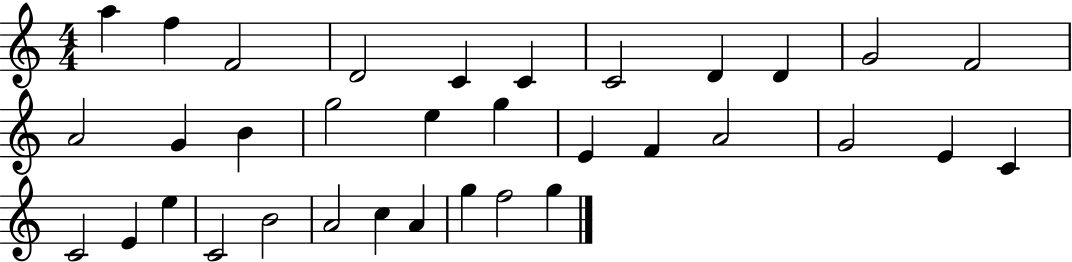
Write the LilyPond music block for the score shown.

{
  \clef treble
  \numericTimeSignature
  \time 4/4
  \key c \major
  a''4 f''4 f'2 | d'2 c'4 c'4 | c'2 d'4 d'4 | g'2 f'2 | \break a'2 g'4 b'4 | g''2 e''4 g''4 | e'4 f'4 a'2 | g'2 e'4 c'4 | \break c'2 e'4 e''4 | c'2 b'2 | a'2 c''4 a'4 | g''4 f''2 g''4 | \break \bar "|."
}